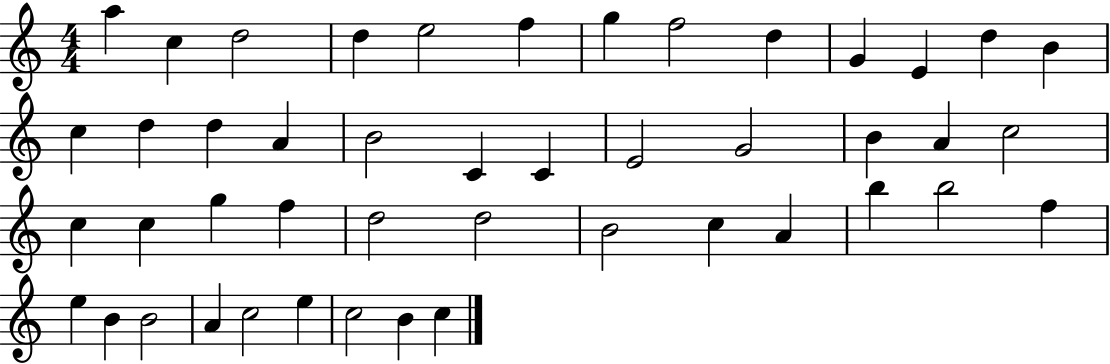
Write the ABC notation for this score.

X:1
T:
M:4/4
L:1/8
K:C
a2 c2 d4 | d2 e4 f2 | g2 f4 d2 | G2 E2 d2 B2 |
c2 d2 d2 A2 | B4 C2 C2 | E4 G4 | B2 A2 c4 |
c2 c2 g2 f2 | d4 d4 | B4 c2 A2 | b2 b4 f2 |
e2 B2 B4 | A2 c4 e2 | c4 B2 c2 |]